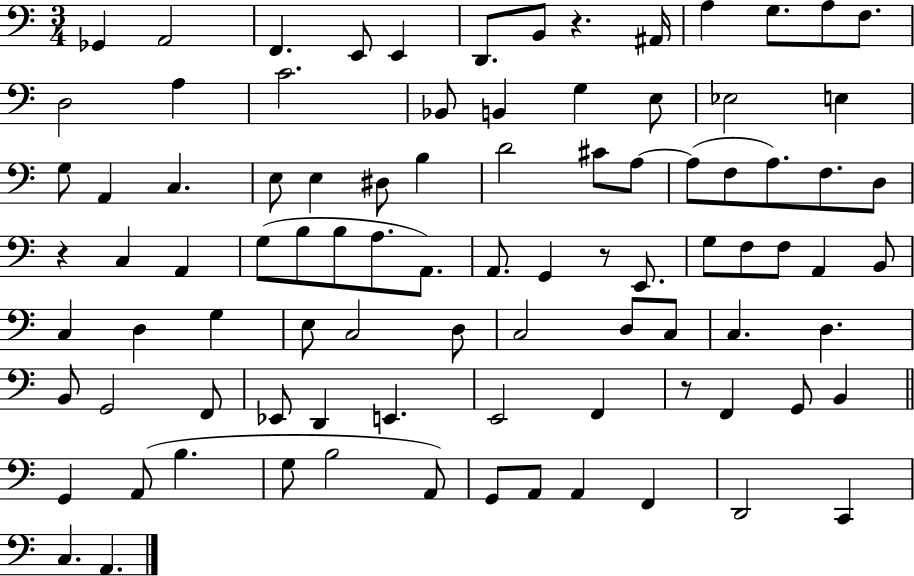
Gb2/q A2/h F2/q. E2/e E2/q D2/e. B2/e R/q. A#2/s A3/q G3/e. A3/e F3/e. D3/h A3/q C4/h. Bb2/e B2/q G3/q E3/e Eb3/h E3/q G3/e A2/q C3/q. E3/e E3/q D#3/e B3/q D4/h C#4/e A3/e A3/e F3/e A3/e. F3/e. D3/e R/q C3/q A2/q G3/e B3/e B3/e A3/e. A2/e. A2/e. G2/q R/e E2/e. G3/e F3/e F3/e A2/q B2/e C3/q D3/q G3/q E3/e C3/h D3/e C3/h D3/e C3/e C3/q. D3/q. B2/e G2/h F2/e Eb2/e D2/q E2/q. E2/h F2/q R/e F2/q G2/e B2/q G2/q A2/e B3/q. G3/e B3/h A2/e G2/e A2/e A2/q F2/q D2/h C2/q C3/q. A2/q.